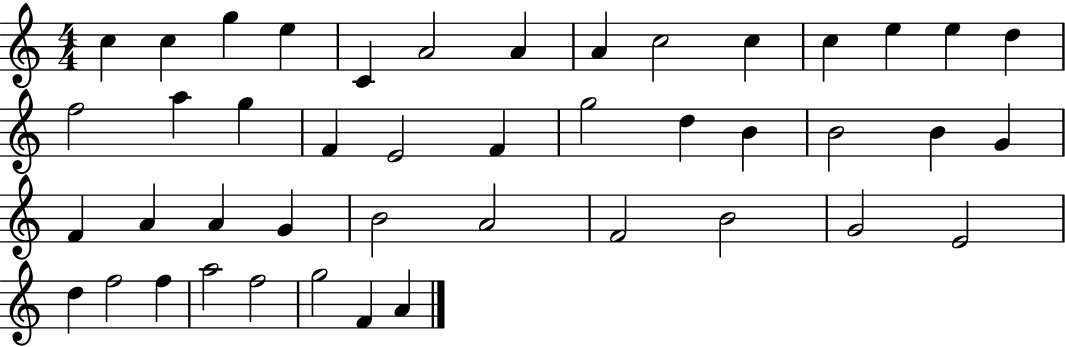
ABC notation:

X:1
T:
M:4/4
L:1/8
K:C
c2 c2 g2 e2 | C2 A4 A2 | A2 c4 c2 | c2 e2 e2 d2 |
f4 a2 g2 | F2 E4 F2 | g4 d2 B2 | B4 B2 G2 |
F2 A2 A2 G2 | B4 A4 | F4 B4 | G4 E4 |
d2 f4 f2 | a4 f4 | g4 F2 A2 |]